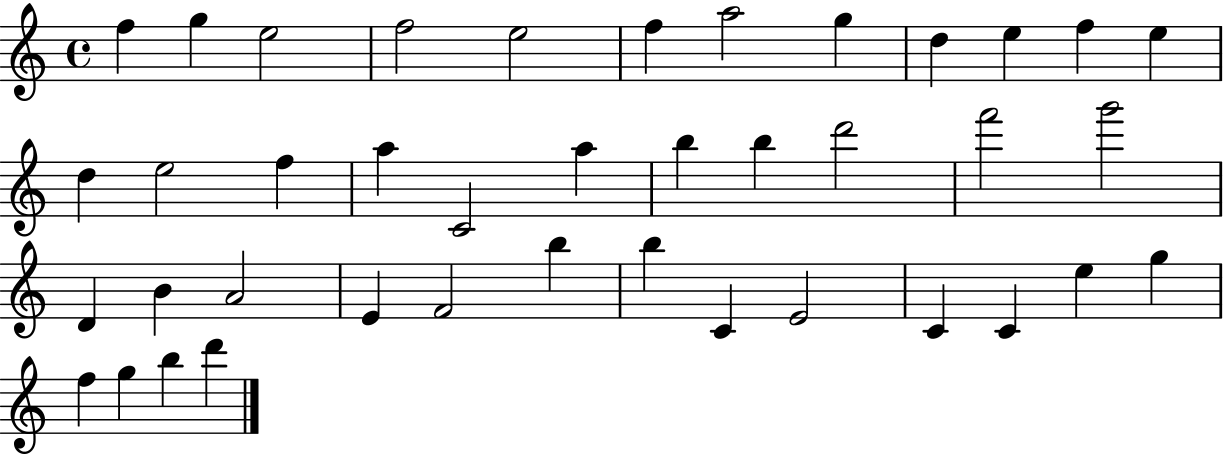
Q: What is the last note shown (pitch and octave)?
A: D6